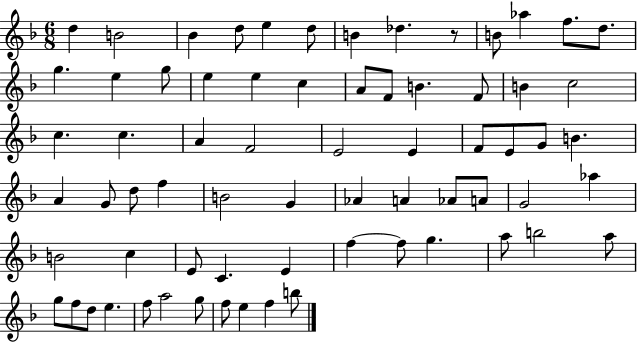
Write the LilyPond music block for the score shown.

{
  \clef treble
  \numericTimeSignature
  \time 6/8
  \key f \major
  d''4 b'2 | bes'4 d''8 e''4 d''8 | b'4 des''4. r8 | b'8 aes''4 f''8. d''8. | \break g''4. e''4 g''8 | e''4 e''4 c''4 | a'8 f'8 b'4. f'8 | b'4 c''2 | \break c''4. c''4. | a'4 f'2 | e'2 e'4 | f'8 e'8 g'8 b'4. | \break a'4 g'8 d''8 f''4 | b'2 g'4 | aes'4 a'4 aes'8 a'8 | g'2 aes''4 | \break b'2 c''4 | e'8 c'4. e'4 | f''4~ f''8 g''4. | a''8 b''2 a''8 | \break g''8 f''8 d''8 e''4. | f''8 a''2 g''8 | f''8 e''4 f''4 b''8 | \bar "|."
}